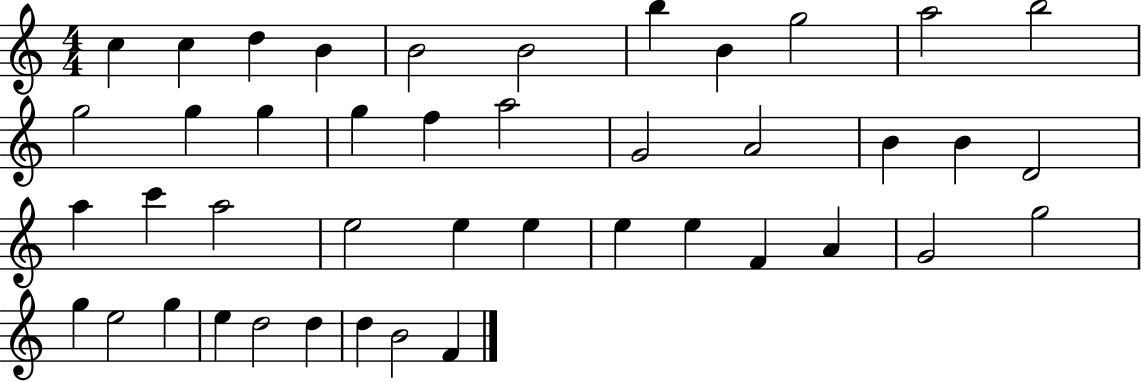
{
  \clef treble
  \numericTimeSignature
  \time 4/4
  \key c \major
  c''4 c''4 d''4 b'4 | b'2 b'2 | b''4 b'4 g''2 | a''2 b''2 | \break g''2 g''4 g''4 | g''4 f''4 a''2 | g'2 a'2 | b'4 b'4 d'2 | \break a''4 c'''4 a''2 | e''2 e''4 e''4 | e''4 e''4 f'4 a'4 | g'2 g''2 | \break g''4 e''2 g''4 | e''4 d''2 d''4 | d''4 b'2 f'4 | \bar "|."
}